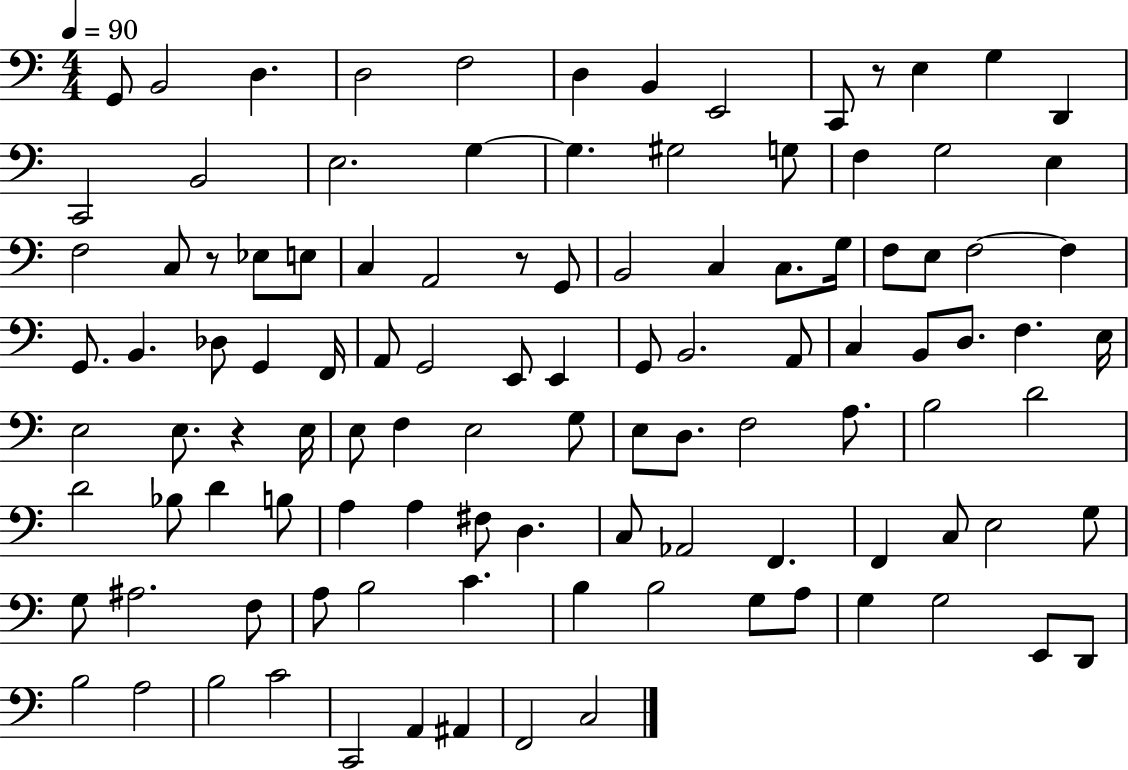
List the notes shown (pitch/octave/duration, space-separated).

G2/e B2/h D3/q. D3/h F3/h D3/q B2/q E2/h C2/e R/e E3/q G3/q D2/q C2/h B2/h E3/h. G3/q G3/q. G#3/h G3/e F3/q G3/h E3/q F3/h C3/e R/e Eb3/e E3/e C3/q A2/h R/e G2/e B2/h C3/q C3/e. G3/s F3/e E3/e F3/h F3/q G2/e. B2/q. Db3/e G2/q F2/s A2/e G2/h E2/e E2/q G2/e B2/h. A2/e C3/q B2/e D3/e. F3/q. E3/s E3/h E3/e. R/q E3/s E3/e F3/q E3/h G3/e E3/e D3/e. F3/h A3/e. B3/h D4/h D4/h Bb3/e D4/q B3/e A3/q A3/q F#3/e D3/q. C3/e Ab2/h F2/q. F2/q C3/e E3/h G3/e G3/e A#3/h. F3/e A3/e B3/h C4/q. B3/q B3/h G3/e A3/e G3/q G3/h E2/e D2/e B3/h A3/h B3/h C4/h C2/h A2/q A#2/q F2/h C3/h